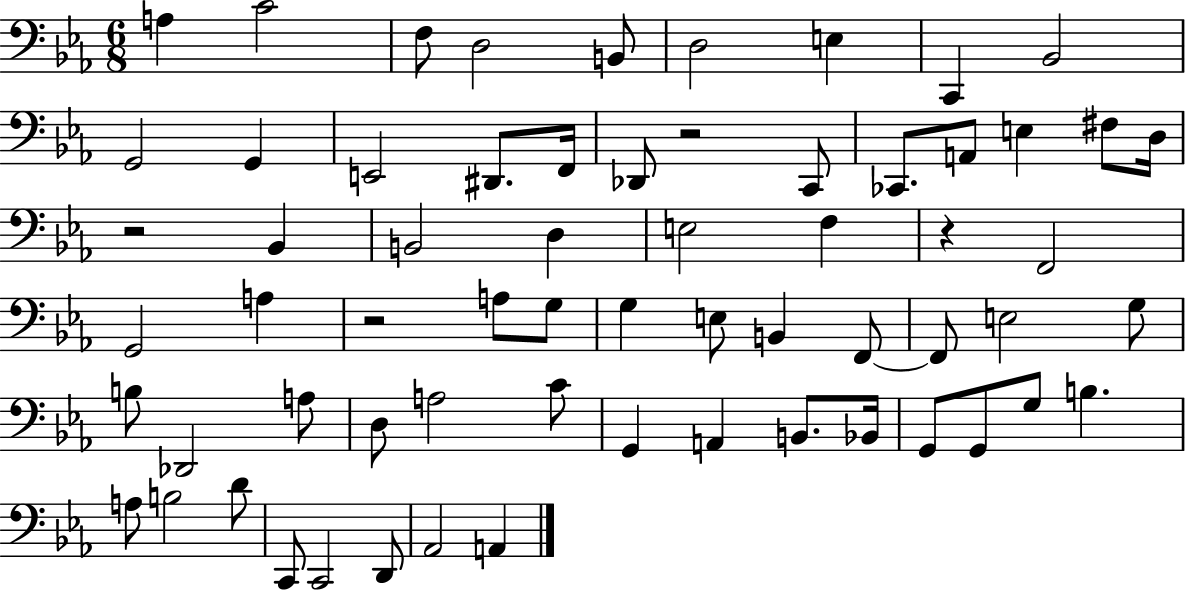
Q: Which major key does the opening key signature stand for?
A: Eb major